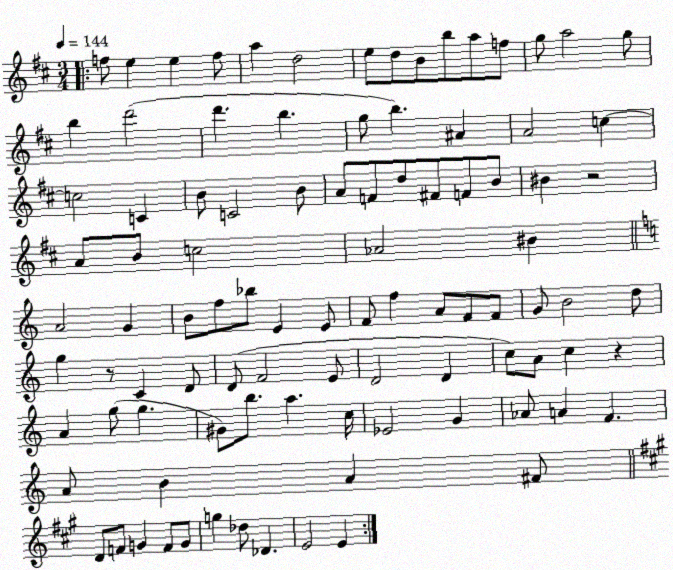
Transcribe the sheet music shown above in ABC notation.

X:1
T:
M:3/4
L:1/8
Q:1/4=144
K:D
|: =f e2 e2 =f | a2 d4 | e d B b a =f | g a4 g |
b2 (d'4 | d'3 b3 | g b3) ^A2 | A4 =c2- |
=c4 =C2 | B =C4 B | A =F d ^F =F B | ^B2 z4 |
A B =c4 | _A4 ^B2 ||
K:Am
A4 G2 | B f _b E2 E | F f2 A F F | G B4 d |
g2 z C2 D | (D F4 E | D4 D2 | c) A c2 z2 |
A2 (g g3 | ^G) b3/2 a3 c/2 | _E4 G2 | _A =A2 F3 |
A B2 A2 ^F ||
K:A
D =F =G2 =F =G | =g2 _d _D3 | E4 E2 :|